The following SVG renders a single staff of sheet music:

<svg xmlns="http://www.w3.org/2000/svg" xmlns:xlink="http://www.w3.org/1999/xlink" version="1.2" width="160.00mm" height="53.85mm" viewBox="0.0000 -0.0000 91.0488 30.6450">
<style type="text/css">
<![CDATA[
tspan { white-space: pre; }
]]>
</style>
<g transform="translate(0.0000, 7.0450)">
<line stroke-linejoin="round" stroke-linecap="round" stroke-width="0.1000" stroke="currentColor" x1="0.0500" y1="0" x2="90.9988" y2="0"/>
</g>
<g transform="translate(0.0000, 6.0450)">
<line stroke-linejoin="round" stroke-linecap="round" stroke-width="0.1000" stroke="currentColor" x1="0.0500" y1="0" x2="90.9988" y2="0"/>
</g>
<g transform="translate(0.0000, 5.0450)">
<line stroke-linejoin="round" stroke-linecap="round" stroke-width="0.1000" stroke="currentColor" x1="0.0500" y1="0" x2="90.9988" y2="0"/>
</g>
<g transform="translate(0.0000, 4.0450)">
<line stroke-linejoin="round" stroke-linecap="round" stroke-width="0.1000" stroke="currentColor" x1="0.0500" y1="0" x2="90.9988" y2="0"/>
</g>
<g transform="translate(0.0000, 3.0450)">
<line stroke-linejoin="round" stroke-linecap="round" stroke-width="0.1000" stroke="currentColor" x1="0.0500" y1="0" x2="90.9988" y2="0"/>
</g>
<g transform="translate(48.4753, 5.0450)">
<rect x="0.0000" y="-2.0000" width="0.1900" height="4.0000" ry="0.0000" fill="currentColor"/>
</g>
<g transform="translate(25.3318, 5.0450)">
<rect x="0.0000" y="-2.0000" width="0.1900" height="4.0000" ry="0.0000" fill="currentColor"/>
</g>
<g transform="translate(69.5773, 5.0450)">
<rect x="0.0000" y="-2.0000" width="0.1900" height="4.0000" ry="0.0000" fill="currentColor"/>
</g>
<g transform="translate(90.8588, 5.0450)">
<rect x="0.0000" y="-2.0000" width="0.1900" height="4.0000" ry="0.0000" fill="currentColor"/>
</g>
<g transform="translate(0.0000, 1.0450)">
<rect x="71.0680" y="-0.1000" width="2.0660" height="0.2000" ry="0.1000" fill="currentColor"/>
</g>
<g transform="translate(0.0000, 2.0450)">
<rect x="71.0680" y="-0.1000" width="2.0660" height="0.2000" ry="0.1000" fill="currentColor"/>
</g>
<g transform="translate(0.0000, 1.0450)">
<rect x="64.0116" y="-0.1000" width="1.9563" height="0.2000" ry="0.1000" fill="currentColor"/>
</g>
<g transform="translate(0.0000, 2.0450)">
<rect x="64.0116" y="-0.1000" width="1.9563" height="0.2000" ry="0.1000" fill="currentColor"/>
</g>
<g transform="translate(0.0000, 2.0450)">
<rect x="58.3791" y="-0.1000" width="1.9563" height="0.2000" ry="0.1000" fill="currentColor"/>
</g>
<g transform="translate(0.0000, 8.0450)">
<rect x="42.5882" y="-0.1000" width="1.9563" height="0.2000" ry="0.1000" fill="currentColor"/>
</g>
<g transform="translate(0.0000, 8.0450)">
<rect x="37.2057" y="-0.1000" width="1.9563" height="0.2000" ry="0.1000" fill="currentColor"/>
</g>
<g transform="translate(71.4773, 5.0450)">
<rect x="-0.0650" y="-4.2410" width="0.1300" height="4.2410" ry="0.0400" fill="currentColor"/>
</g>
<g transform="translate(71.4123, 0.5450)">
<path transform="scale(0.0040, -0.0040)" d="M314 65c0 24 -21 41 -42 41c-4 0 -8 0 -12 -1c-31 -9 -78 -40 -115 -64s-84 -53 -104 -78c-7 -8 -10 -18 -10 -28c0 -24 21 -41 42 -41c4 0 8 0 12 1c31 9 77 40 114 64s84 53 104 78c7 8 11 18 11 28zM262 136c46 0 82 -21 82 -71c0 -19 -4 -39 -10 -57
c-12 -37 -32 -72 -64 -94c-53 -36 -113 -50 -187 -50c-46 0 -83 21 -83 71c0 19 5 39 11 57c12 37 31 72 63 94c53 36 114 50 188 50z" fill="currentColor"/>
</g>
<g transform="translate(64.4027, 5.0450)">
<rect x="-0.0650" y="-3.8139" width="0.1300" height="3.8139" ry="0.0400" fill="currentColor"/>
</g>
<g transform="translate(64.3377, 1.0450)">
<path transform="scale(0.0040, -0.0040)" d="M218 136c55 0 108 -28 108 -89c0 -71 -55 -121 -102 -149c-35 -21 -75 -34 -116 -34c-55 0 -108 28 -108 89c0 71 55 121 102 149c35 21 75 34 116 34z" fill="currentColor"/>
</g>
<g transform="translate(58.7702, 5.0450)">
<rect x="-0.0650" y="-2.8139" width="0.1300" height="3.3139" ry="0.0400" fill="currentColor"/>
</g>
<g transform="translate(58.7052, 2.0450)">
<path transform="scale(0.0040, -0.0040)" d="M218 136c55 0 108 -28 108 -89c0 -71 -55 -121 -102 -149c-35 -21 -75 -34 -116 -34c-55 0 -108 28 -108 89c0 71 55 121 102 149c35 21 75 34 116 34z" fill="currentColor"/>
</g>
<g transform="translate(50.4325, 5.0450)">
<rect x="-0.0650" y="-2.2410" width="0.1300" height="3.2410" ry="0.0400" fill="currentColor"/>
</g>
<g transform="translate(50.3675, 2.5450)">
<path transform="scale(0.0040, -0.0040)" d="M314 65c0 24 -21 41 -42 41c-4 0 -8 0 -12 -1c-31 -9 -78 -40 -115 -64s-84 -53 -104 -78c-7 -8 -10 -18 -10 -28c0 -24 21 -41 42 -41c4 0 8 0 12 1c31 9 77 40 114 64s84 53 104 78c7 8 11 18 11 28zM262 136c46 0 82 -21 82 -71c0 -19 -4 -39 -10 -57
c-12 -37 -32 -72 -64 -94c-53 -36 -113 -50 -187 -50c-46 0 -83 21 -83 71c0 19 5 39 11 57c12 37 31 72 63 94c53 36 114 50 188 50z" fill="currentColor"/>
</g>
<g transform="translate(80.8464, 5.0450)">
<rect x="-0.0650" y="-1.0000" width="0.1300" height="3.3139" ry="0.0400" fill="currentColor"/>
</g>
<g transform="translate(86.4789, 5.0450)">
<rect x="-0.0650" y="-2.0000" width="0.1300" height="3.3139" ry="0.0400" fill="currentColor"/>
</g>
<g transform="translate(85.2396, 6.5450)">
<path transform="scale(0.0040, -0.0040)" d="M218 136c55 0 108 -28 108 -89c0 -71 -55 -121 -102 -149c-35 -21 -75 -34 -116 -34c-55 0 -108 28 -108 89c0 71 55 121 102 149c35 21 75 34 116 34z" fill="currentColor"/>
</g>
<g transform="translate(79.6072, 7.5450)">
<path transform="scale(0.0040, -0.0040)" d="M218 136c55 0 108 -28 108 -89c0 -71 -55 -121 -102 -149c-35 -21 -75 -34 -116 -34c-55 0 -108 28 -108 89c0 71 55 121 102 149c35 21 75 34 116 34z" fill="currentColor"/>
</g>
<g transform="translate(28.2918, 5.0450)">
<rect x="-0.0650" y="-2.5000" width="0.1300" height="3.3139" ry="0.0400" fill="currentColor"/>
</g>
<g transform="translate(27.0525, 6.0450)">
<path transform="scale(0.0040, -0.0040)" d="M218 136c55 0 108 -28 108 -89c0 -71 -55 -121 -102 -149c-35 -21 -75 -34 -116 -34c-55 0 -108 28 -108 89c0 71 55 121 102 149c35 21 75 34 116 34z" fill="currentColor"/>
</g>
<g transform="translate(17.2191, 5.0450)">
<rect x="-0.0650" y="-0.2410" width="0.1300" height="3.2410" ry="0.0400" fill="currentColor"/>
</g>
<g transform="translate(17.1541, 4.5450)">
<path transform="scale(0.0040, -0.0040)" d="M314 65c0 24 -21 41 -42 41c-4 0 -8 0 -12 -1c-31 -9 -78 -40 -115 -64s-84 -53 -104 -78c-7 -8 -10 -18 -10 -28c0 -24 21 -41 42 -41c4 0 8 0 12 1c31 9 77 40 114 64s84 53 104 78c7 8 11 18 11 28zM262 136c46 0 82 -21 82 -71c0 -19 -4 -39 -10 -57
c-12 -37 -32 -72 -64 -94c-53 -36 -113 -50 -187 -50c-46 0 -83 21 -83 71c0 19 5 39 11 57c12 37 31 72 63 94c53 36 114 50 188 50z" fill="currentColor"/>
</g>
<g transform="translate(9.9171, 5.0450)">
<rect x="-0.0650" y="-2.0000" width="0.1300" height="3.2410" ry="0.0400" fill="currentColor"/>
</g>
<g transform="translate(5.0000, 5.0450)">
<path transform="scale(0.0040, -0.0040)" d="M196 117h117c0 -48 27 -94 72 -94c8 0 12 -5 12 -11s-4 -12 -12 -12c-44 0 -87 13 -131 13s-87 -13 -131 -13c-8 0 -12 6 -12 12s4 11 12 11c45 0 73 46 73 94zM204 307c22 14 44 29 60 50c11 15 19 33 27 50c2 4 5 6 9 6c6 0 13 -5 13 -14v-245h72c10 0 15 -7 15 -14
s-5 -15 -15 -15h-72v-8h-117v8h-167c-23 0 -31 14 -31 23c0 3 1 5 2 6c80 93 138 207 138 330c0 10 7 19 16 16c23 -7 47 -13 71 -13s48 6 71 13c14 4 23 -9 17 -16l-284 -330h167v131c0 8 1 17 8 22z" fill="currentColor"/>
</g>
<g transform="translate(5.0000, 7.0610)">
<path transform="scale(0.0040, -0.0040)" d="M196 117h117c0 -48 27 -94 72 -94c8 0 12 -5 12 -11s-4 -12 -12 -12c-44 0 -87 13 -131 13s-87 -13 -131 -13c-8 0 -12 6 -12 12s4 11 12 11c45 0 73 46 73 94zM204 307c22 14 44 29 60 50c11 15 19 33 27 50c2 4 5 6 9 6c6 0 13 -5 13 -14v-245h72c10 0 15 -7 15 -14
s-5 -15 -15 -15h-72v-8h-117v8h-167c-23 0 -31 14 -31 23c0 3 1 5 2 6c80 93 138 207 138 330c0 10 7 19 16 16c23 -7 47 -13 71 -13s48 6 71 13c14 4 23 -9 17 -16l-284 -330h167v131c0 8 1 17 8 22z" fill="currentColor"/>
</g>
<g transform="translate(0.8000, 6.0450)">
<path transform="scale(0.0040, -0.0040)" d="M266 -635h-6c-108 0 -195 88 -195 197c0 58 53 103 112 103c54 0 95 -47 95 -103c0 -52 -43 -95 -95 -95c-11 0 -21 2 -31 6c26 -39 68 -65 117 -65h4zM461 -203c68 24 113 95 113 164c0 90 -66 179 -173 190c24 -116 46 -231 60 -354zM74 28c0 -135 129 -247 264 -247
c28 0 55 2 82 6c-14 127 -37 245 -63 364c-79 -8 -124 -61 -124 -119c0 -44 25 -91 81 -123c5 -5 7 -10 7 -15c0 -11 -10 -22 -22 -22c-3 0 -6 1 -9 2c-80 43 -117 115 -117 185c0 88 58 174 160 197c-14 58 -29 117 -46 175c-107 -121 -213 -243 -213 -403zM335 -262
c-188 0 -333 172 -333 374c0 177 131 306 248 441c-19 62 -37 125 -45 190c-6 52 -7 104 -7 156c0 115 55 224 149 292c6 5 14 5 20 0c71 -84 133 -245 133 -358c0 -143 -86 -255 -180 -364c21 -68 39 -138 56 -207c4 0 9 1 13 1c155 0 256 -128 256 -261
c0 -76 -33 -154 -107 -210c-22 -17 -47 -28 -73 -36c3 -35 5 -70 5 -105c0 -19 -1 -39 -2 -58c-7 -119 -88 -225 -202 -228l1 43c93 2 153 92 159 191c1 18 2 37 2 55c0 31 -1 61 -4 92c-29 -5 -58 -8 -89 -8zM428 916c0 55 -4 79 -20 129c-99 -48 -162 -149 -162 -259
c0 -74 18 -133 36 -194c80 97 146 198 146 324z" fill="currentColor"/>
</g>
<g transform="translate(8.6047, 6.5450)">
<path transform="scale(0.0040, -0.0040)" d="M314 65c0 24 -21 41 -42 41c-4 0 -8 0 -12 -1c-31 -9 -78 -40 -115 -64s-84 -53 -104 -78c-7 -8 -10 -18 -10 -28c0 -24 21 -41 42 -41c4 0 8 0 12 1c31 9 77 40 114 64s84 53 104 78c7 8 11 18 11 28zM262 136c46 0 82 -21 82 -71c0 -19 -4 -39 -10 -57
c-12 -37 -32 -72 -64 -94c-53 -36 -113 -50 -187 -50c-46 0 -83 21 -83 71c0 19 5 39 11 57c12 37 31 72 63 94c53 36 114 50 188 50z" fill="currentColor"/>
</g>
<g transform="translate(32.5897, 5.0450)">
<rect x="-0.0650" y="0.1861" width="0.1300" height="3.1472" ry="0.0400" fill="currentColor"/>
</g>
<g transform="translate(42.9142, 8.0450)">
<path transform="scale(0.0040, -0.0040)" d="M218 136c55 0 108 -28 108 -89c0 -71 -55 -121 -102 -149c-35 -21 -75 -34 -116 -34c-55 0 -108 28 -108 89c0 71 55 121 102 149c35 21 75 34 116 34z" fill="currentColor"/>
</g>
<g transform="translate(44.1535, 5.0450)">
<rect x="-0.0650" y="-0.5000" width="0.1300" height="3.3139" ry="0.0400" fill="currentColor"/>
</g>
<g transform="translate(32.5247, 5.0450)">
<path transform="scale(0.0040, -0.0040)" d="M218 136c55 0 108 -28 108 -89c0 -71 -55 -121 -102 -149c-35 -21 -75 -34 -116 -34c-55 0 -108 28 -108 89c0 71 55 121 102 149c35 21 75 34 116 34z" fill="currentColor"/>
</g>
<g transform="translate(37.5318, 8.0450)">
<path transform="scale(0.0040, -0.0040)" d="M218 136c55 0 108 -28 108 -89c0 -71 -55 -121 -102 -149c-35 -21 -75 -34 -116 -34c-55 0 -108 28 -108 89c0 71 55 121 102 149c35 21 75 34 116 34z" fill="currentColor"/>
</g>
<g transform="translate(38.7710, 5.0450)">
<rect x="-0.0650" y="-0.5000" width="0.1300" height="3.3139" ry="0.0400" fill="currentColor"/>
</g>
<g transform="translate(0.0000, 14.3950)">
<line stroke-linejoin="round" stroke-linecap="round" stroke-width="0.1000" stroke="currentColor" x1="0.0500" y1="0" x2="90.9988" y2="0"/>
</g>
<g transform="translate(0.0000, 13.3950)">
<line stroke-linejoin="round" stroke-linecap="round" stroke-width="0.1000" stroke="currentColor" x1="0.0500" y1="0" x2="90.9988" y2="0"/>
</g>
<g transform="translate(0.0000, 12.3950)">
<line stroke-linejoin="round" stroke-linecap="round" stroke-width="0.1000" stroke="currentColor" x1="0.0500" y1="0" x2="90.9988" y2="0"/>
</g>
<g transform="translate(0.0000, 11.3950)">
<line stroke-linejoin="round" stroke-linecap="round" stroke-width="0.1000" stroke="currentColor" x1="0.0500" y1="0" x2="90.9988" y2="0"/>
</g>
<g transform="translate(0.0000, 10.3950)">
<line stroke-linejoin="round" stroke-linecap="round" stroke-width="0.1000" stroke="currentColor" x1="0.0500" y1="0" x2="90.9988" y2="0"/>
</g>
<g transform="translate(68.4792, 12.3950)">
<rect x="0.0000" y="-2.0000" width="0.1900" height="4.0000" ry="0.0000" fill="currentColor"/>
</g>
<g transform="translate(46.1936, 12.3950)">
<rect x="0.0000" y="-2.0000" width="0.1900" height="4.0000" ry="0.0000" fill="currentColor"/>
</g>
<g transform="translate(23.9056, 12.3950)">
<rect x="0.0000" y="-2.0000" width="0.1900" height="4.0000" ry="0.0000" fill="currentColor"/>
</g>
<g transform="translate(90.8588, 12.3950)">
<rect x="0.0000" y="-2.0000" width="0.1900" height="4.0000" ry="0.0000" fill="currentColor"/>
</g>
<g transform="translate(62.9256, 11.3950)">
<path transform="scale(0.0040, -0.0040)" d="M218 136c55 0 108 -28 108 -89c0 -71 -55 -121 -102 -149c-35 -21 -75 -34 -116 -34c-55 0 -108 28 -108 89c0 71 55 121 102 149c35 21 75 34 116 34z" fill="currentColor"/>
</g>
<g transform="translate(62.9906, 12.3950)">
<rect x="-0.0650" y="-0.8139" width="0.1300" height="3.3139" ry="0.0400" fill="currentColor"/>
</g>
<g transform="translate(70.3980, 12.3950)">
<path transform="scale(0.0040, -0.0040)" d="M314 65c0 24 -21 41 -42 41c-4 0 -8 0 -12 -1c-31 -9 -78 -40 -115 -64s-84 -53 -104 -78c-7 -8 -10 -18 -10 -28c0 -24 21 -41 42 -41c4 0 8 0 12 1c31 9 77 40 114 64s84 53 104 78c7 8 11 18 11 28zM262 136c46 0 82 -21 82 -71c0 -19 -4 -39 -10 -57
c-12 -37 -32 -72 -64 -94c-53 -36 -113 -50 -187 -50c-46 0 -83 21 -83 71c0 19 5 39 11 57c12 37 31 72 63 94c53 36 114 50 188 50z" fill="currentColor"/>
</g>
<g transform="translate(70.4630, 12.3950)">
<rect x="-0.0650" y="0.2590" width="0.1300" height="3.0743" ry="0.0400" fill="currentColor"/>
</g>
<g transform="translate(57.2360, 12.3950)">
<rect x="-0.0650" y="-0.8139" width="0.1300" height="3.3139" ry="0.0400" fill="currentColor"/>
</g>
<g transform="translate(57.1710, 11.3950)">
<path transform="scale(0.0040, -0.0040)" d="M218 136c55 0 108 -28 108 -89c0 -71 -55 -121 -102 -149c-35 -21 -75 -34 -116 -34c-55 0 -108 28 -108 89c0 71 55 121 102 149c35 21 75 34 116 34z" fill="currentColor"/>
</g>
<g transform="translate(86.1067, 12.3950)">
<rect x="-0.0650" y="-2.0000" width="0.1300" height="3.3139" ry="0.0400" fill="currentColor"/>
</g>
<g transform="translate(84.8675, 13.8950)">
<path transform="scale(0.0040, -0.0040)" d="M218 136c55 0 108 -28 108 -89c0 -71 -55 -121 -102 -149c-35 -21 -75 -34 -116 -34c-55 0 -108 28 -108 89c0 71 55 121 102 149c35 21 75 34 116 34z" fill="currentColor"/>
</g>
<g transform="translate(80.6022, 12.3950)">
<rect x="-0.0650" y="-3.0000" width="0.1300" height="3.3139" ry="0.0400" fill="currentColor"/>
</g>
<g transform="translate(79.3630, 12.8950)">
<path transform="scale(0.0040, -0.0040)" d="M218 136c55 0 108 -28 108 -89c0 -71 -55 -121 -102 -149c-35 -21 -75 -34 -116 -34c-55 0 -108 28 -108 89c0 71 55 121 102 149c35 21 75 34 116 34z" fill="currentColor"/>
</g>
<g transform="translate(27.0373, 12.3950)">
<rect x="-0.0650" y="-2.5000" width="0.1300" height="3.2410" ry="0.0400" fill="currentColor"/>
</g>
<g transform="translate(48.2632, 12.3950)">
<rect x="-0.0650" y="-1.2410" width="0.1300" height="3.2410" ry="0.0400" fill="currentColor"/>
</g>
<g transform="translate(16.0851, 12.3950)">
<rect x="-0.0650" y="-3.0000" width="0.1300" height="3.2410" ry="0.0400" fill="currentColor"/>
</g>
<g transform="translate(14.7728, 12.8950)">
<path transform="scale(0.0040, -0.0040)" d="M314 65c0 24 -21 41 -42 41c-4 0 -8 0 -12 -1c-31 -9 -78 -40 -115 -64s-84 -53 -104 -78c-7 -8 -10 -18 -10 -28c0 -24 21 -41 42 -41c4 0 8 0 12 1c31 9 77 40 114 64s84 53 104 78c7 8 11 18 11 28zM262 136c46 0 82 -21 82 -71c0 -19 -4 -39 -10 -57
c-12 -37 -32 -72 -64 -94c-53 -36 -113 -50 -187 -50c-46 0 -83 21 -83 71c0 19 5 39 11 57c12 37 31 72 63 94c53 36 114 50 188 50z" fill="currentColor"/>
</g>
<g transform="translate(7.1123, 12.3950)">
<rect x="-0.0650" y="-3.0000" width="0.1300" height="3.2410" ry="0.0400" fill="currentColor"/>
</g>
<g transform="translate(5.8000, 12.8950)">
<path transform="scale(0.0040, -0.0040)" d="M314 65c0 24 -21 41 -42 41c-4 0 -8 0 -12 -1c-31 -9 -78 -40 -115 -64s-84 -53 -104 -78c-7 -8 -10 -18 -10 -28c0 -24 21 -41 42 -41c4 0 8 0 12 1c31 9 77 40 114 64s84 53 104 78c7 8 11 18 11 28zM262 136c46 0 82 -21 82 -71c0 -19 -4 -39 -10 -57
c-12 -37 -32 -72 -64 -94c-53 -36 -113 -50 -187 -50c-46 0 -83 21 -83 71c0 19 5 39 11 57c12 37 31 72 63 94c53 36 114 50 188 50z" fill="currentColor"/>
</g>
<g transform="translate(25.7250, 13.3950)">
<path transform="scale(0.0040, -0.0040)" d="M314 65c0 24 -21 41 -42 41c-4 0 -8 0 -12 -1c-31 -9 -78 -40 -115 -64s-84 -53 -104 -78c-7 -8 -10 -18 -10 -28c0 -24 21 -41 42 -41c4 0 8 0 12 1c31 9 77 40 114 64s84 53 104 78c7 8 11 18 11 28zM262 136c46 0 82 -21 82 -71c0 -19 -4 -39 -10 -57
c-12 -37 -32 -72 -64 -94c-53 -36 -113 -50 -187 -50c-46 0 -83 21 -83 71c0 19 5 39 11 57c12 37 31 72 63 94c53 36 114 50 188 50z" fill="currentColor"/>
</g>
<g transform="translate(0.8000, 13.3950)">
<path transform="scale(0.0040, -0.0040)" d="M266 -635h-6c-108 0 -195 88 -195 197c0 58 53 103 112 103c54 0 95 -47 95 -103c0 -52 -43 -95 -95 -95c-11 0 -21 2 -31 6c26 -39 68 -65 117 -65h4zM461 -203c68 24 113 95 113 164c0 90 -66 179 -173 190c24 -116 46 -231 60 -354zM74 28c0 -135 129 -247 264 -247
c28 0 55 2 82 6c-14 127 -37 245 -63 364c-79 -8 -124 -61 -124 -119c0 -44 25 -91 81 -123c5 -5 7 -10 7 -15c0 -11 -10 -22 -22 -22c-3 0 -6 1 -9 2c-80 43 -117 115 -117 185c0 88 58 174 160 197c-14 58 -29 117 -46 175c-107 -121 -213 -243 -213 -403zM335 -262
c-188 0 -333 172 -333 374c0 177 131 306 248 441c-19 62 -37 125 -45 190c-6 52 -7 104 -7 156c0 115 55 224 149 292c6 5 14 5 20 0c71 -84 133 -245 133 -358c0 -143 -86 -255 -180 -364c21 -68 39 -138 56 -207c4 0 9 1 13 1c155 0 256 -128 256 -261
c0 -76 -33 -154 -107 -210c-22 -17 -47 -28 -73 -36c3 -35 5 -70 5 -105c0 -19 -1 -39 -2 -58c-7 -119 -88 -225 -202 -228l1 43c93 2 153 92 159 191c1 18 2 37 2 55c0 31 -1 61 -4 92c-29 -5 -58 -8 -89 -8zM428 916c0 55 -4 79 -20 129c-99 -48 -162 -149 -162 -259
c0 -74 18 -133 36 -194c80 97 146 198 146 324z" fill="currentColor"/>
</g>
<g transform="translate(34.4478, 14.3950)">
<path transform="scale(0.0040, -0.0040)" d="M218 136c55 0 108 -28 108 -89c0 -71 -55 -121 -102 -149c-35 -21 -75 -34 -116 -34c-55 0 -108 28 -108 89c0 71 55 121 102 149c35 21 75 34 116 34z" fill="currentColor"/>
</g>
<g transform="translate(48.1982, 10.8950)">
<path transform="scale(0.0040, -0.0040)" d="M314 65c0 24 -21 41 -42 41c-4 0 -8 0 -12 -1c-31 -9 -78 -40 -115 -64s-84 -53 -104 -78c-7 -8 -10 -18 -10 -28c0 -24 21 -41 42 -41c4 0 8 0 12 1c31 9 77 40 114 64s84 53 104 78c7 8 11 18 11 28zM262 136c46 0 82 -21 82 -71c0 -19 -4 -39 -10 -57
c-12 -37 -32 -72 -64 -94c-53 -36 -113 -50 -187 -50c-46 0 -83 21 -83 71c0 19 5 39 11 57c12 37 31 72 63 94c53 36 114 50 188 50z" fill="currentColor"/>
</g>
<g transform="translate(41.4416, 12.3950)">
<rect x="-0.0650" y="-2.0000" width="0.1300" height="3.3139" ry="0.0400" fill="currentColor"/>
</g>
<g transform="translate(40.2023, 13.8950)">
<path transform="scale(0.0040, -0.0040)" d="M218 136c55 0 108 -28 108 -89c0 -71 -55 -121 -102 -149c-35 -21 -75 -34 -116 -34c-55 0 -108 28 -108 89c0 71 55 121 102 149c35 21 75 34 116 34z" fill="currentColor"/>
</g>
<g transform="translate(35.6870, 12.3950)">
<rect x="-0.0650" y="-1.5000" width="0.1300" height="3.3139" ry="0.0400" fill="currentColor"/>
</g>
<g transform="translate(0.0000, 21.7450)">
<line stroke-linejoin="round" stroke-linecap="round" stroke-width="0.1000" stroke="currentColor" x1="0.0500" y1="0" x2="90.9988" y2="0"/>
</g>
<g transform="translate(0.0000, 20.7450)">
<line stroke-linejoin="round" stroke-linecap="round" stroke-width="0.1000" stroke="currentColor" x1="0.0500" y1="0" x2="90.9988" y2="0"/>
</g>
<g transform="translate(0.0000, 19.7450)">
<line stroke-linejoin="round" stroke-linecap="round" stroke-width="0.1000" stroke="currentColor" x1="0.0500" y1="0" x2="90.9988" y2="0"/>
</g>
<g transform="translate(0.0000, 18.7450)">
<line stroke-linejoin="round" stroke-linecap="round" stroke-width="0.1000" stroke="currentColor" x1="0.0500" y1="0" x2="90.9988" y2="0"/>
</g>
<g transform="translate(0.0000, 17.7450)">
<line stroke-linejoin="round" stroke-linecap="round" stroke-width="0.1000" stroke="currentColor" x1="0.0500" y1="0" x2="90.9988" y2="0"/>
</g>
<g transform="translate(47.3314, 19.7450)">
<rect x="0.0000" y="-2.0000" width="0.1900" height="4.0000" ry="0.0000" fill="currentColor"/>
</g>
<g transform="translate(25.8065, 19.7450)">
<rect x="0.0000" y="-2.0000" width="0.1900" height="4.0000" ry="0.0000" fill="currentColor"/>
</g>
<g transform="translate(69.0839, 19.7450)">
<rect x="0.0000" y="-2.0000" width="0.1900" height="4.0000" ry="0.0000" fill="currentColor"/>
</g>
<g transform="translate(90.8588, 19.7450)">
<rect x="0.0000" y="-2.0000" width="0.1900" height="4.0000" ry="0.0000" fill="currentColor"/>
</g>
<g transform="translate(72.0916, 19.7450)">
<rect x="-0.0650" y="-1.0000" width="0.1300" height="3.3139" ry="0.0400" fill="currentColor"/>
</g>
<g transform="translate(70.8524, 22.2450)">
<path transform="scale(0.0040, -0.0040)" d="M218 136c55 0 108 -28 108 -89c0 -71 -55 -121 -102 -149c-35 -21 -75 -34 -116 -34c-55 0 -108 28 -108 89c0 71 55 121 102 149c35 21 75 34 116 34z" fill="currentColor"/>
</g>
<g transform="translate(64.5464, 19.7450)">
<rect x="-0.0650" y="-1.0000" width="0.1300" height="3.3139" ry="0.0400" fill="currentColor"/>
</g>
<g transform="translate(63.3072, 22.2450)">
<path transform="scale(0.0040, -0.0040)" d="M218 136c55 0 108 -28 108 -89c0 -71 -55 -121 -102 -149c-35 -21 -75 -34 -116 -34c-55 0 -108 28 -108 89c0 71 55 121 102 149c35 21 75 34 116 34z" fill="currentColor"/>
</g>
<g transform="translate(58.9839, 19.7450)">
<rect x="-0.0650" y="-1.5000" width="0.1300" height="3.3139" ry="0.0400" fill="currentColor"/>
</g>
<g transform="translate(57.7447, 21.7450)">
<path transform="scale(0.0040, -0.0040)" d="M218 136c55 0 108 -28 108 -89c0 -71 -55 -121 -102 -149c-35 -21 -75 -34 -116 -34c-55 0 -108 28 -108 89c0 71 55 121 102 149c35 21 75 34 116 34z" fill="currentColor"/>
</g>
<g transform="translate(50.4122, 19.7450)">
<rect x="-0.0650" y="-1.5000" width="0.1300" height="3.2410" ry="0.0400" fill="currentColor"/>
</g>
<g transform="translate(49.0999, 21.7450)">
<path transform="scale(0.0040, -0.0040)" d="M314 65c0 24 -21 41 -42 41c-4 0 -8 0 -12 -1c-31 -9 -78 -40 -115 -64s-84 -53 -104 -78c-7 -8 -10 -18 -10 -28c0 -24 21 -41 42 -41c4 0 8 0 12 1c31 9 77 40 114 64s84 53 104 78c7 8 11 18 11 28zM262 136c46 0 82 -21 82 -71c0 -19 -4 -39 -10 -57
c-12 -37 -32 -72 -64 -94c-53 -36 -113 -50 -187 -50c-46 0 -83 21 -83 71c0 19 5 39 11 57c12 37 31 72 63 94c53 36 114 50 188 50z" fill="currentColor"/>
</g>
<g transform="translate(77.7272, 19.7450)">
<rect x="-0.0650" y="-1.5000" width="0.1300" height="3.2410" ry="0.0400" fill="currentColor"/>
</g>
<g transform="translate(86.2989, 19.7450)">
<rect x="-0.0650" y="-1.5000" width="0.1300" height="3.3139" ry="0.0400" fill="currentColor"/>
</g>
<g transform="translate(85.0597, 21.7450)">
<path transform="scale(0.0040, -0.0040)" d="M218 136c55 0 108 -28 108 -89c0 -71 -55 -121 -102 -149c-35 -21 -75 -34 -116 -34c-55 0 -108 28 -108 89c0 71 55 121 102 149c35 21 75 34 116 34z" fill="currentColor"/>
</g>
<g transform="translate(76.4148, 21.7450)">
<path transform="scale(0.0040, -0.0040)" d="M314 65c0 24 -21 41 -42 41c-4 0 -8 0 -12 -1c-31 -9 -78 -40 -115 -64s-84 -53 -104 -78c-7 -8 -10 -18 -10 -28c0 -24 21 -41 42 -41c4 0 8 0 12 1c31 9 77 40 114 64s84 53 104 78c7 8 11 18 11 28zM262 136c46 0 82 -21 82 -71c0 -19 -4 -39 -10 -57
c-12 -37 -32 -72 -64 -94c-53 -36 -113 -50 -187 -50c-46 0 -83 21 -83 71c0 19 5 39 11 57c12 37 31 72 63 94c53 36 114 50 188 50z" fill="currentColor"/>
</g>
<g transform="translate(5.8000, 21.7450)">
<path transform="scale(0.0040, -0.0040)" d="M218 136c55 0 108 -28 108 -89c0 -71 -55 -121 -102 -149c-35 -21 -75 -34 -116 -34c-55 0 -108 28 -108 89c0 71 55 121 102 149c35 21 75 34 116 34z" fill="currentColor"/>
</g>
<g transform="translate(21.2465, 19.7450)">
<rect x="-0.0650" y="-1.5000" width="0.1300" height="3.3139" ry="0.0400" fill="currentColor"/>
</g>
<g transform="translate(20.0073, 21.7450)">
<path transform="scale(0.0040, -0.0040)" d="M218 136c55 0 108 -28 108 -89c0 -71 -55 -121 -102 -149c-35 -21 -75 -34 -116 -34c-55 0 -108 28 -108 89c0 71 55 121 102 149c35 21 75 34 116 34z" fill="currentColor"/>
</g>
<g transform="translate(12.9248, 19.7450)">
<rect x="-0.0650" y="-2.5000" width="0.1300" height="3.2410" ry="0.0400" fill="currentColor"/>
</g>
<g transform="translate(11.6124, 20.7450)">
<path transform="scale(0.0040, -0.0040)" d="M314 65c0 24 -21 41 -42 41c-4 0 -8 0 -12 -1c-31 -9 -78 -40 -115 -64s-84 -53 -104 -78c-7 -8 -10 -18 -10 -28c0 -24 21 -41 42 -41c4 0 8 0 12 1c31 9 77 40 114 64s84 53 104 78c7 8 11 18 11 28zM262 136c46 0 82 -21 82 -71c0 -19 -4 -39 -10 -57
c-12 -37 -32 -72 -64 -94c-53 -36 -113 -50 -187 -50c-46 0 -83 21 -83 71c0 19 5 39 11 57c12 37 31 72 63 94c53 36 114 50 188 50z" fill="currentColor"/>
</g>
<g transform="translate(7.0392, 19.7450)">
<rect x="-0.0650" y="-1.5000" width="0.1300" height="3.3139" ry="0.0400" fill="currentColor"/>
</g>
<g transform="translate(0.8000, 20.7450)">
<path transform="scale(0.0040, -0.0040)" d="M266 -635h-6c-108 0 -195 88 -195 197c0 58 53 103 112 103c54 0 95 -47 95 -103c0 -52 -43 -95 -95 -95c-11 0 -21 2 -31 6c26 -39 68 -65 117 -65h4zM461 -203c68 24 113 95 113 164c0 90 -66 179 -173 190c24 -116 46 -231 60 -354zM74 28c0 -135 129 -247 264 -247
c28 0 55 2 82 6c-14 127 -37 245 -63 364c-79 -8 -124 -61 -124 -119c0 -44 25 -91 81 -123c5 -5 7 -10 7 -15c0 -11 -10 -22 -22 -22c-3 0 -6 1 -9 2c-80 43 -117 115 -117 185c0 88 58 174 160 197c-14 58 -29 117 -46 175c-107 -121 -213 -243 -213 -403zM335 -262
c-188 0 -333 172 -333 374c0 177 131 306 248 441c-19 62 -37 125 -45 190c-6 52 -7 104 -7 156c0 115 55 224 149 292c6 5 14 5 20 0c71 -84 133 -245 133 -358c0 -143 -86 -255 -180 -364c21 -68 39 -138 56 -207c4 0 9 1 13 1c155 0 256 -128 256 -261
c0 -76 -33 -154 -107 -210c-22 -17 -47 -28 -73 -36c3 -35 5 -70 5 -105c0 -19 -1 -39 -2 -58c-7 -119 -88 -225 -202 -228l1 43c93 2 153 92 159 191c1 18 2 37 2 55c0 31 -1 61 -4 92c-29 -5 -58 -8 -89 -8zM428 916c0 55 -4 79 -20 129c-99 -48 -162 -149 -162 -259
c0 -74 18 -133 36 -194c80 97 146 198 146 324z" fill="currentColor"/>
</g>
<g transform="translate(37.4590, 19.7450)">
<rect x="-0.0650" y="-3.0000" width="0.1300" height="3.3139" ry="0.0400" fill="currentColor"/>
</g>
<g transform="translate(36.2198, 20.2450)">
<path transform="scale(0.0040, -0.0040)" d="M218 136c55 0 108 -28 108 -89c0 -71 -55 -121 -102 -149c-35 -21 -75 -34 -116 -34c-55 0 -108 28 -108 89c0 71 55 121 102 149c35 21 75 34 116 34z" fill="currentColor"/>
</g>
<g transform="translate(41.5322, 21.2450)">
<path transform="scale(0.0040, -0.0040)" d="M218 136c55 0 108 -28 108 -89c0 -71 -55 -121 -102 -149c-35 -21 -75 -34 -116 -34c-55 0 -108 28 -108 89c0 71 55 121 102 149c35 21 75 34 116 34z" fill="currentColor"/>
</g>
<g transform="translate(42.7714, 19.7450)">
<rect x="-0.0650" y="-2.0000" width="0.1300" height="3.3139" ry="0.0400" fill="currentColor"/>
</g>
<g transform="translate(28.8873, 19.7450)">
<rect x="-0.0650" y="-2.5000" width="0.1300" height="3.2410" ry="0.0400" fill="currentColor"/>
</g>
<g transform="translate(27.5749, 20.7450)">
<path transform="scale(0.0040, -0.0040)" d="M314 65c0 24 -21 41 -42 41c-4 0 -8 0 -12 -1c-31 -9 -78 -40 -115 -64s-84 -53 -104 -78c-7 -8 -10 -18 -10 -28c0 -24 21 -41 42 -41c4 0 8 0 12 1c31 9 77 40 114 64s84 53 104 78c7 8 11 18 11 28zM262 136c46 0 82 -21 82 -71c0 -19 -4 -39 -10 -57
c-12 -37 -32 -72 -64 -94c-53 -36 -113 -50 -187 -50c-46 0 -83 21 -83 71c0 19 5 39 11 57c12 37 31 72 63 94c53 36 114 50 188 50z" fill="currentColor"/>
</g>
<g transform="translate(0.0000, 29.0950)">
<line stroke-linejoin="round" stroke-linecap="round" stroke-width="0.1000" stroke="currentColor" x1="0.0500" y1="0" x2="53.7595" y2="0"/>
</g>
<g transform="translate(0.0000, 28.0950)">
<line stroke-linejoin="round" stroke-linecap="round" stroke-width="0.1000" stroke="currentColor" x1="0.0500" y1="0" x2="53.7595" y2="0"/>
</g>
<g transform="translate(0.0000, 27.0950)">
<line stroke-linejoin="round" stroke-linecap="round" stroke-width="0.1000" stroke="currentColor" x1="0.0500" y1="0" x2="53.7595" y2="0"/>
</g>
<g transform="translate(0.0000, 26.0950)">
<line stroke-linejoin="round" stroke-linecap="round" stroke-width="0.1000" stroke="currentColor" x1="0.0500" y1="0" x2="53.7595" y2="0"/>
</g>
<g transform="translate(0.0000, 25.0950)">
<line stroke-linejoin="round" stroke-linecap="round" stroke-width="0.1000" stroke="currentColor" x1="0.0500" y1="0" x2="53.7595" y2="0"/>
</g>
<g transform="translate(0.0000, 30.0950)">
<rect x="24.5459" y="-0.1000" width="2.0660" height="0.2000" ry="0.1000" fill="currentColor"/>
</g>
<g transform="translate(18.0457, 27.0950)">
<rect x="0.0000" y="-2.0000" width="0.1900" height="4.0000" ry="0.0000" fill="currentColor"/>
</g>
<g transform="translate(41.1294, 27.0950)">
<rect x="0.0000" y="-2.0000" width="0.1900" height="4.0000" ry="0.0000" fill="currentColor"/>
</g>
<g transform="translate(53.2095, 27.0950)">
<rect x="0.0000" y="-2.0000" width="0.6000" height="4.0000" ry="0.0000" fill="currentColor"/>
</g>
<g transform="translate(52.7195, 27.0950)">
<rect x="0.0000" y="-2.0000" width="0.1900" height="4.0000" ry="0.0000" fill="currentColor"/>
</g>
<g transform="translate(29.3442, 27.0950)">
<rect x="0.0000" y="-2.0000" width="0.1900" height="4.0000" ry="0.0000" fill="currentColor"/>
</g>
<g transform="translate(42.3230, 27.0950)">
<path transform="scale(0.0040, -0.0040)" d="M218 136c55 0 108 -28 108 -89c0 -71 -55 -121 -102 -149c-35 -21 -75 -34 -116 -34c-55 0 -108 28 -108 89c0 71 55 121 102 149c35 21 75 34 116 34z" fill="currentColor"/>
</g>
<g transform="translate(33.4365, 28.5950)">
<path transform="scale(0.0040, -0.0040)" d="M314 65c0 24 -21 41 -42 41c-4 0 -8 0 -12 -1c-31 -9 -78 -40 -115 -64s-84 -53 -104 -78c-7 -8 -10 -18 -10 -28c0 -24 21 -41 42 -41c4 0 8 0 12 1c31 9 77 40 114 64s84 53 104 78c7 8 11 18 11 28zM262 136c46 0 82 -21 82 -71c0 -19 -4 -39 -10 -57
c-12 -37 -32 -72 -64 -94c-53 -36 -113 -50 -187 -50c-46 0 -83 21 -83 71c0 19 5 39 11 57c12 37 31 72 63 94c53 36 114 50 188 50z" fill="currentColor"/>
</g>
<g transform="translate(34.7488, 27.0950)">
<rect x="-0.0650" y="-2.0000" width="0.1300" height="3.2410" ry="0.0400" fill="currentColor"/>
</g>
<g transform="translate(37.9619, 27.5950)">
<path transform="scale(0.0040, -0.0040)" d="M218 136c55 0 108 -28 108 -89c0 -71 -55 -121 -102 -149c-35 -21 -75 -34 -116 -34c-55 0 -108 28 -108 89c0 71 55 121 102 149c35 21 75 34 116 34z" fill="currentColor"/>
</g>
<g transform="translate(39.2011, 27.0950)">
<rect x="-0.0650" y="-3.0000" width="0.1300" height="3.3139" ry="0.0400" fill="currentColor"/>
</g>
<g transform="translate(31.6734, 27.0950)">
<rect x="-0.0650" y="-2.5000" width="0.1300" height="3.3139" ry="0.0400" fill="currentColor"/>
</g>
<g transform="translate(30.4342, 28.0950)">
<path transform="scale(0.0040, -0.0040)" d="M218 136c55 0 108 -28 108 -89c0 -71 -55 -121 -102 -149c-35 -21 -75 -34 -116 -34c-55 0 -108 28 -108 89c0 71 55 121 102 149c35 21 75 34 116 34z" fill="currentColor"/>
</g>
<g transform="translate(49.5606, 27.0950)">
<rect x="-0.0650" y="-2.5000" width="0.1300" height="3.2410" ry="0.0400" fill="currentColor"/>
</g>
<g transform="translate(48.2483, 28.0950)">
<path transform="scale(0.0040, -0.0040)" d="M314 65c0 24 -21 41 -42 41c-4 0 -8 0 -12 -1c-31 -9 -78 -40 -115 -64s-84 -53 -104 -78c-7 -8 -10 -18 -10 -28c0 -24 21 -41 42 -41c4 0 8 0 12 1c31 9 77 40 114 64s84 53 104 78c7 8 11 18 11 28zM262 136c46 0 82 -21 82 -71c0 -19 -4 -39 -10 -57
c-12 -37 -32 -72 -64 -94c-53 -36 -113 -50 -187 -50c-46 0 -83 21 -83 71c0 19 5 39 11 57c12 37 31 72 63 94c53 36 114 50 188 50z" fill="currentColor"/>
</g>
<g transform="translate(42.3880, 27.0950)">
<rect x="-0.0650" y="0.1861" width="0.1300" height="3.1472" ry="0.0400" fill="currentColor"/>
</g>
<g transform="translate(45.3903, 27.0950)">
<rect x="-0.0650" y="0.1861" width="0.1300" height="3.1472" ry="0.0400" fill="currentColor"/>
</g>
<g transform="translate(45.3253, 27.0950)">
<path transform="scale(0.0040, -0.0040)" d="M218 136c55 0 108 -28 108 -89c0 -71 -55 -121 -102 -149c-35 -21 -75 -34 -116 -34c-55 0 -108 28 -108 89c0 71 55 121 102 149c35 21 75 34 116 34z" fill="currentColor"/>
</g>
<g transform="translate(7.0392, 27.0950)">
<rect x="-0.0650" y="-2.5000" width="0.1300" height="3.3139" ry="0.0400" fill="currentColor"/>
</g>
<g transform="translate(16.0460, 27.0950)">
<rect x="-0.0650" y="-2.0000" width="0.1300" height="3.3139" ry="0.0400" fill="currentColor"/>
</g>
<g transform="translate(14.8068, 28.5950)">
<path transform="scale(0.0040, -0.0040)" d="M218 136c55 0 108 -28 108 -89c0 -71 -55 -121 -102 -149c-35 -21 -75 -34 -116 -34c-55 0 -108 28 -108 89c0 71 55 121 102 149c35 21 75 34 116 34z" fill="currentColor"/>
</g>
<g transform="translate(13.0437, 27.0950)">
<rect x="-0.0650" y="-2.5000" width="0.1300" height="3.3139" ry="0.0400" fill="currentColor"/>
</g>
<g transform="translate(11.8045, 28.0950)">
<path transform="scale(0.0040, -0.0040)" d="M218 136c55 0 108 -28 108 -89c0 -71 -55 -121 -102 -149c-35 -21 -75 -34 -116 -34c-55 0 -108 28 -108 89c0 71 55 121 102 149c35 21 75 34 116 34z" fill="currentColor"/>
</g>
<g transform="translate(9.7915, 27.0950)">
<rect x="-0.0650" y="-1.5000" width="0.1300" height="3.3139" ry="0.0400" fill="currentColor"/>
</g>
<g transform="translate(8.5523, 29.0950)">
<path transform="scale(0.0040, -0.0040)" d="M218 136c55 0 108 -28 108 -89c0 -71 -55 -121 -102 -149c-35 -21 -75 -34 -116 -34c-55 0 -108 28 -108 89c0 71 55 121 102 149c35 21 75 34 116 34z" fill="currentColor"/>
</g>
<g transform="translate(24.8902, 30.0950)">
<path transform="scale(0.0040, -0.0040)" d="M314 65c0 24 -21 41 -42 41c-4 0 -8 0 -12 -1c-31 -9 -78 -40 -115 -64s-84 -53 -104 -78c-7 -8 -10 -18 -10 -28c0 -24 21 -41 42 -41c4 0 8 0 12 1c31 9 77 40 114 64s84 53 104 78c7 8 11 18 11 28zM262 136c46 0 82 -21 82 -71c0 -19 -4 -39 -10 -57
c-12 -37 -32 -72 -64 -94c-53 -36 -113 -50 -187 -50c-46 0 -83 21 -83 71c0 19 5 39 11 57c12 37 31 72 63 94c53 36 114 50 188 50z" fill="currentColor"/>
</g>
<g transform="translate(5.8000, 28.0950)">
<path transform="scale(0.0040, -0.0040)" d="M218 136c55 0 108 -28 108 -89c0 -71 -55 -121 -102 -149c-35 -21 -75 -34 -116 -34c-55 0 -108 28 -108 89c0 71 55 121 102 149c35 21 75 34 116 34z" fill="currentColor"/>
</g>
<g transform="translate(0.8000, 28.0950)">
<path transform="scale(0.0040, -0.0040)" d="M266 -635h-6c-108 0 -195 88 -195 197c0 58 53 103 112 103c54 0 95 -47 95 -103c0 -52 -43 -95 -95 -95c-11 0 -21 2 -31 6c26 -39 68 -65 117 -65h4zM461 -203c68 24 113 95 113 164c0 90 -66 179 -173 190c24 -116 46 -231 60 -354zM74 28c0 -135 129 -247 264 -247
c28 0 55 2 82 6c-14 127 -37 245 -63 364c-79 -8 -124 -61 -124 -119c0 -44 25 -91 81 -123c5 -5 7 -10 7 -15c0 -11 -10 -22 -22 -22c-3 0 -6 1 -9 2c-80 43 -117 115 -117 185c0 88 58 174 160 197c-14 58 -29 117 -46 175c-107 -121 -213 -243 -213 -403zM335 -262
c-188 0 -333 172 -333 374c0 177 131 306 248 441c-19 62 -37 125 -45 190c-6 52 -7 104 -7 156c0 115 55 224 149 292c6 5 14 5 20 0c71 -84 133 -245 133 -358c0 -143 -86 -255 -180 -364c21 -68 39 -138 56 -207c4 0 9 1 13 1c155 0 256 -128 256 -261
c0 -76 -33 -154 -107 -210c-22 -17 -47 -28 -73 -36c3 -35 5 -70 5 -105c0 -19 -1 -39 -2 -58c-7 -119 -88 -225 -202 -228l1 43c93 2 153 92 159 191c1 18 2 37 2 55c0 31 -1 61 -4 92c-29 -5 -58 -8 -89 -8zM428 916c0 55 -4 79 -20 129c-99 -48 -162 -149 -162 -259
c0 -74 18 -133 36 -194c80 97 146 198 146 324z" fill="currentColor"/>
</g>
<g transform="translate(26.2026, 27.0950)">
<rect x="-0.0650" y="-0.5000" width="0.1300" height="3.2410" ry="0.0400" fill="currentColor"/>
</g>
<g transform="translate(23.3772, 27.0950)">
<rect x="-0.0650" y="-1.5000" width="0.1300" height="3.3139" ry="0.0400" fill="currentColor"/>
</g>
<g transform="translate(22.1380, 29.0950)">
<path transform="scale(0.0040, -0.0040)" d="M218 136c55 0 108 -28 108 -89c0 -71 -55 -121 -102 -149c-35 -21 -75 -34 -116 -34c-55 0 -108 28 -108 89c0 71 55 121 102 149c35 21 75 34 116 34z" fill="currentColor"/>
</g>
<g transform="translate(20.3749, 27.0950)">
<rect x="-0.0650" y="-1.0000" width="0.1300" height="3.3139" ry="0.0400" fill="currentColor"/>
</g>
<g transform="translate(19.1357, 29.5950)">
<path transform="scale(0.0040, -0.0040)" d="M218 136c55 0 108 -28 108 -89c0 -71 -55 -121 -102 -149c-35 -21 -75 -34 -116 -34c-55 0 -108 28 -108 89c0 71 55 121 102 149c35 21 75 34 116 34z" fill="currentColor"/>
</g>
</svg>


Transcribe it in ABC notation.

X:1
T:
M:4/4
L:1/8
K:C
F4 c4 | G2 B2 C2 C2 | g4 a2 c'2 | d'4 D2 F2 |
A4 A4 | G4 E2 F2 | e4 d2 d2 | B4 A2 F2 |
E2 G4 E2 | G4 A2 F2 | E4 E2 D2 | D2 E4 E2 |
G2 E2 G2 F2 | D2 E2 C4 | G2 F4 A2 | B2 B2 G4 |]